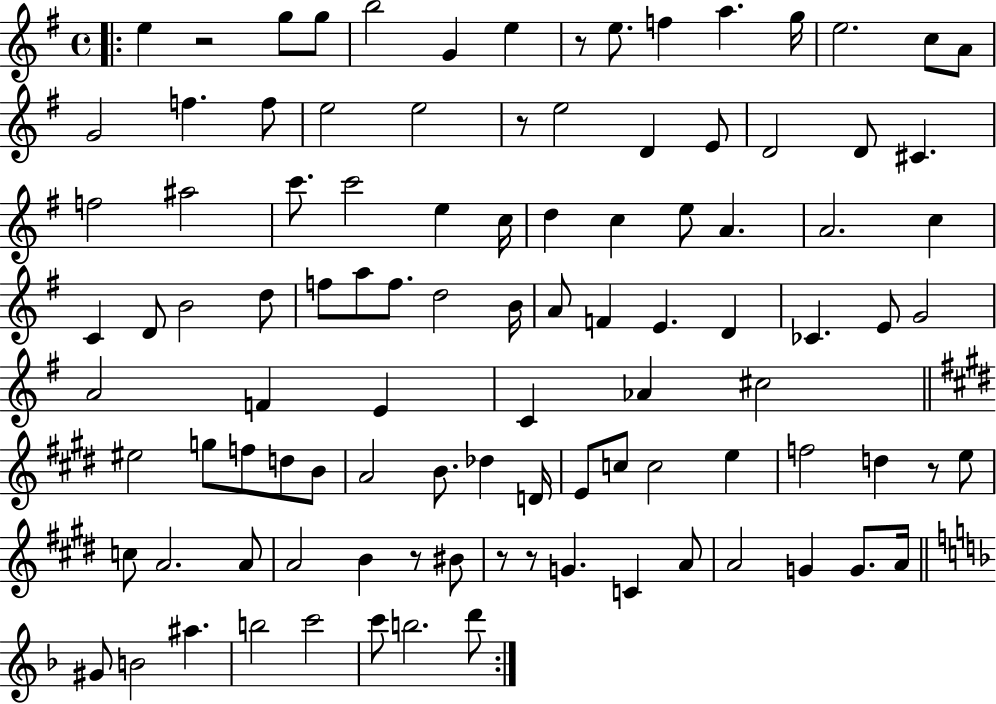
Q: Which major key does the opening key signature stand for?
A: G major